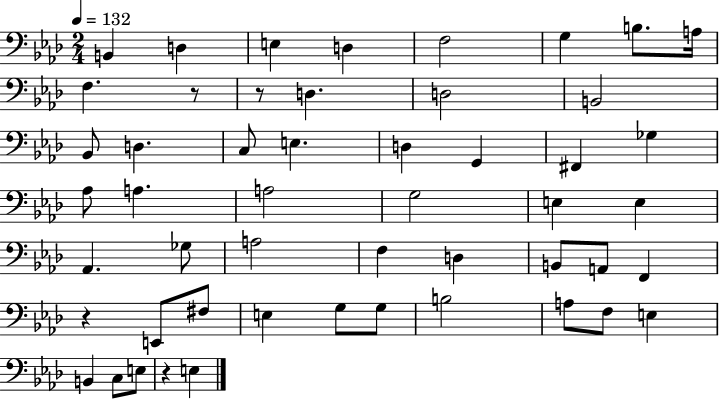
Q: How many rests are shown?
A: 4